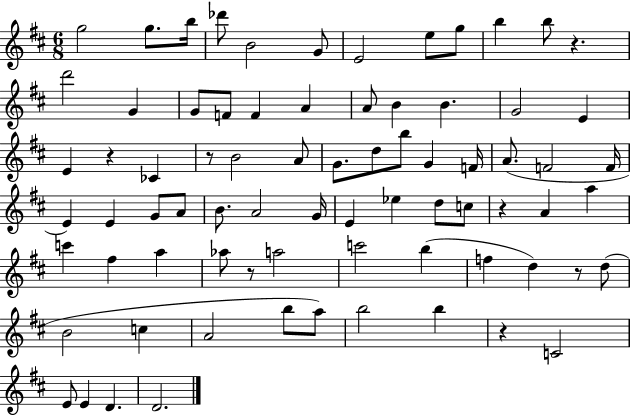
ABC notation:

X:1
T:
M:6/8
L:1/8
K:D
g4 g3/2 b/2 | _d' B4 G | E4 e g | b2 b z3 |
d'4 G2 | G =F =F2 A2 | A B2 B3 | G4 E2 |
E2 z2 _C2 | z B4 A | G3/2 d b G2 =F/2 | (A3/2 =F4 =F/2 |
E2) E2 G A | B3/2 A4 G/2 | E2 _e2 d =c | z2 A2 a2 |
=c'2 f2 a2 | _a z =a4 | =c'4 (b2 | =f2 d2) z (d |
B4 =c2 | A4 b a) | b4 b2 | z2 =C4 |
E E2 D3 | D6 |]